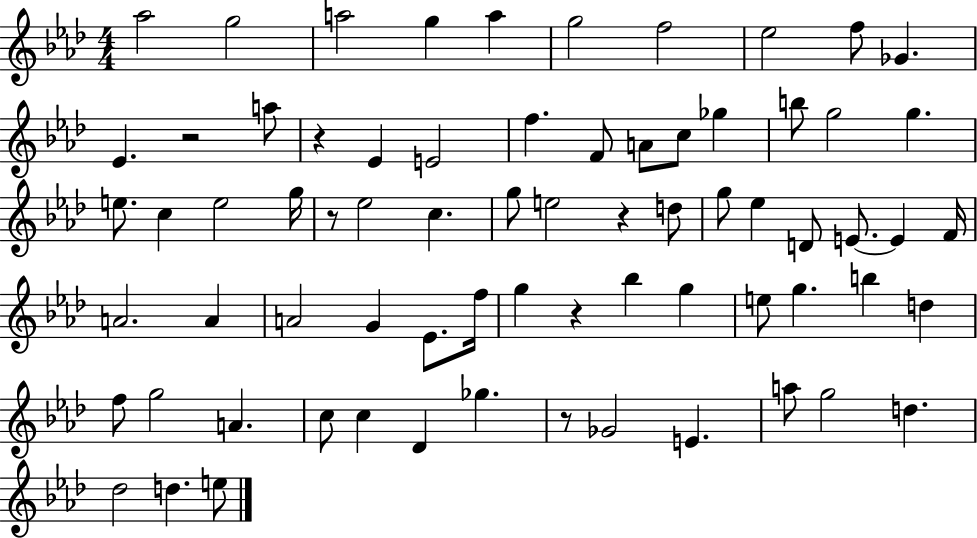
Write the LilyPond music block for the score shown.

{
  \clef treble
  \numericTimeSignature
  \time 4/4
  \key aes \major
  aes''2 g''2 | a''2 g''4 a''4 | g''2 f''2 | ees''2 f''8 ges'4. | \break ees'4. r2 a''8 | r4 ees'4 e'2 | f''4. f'8 a'8 c''8 ges''4 | b''8 g''2 g''4. | \break e''8. c''4 e''2 g''16 | r8 ees''2 c''4. | g''8 e''2 r4 d''8 | g''8 ees''4 d'8 e'8.~ e'4 f'16 | \break a'2. a'4 | a'2 g'4 ees'8. f''16 | g''4 r4 bes''4 g''4 | e''8 g''4. b''4 d''4 | \break f''8 g''2 a'4. | c''8 c''4 des'4 ges''4. | r8 ges'2 e'4. | a''8 g''2 d''4. | \break des''2 d''4. e''8 | \bar "|."
}